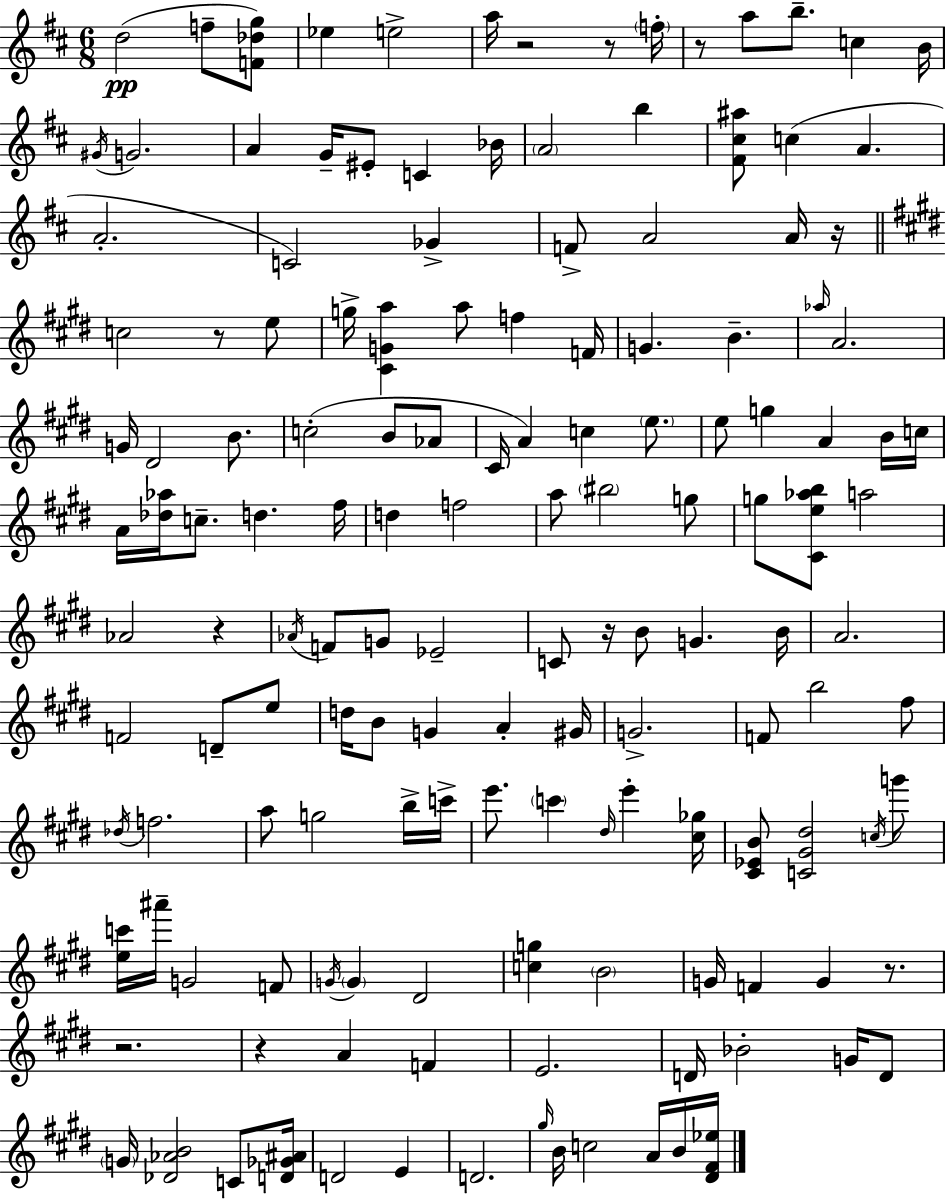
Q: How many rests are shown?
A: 10